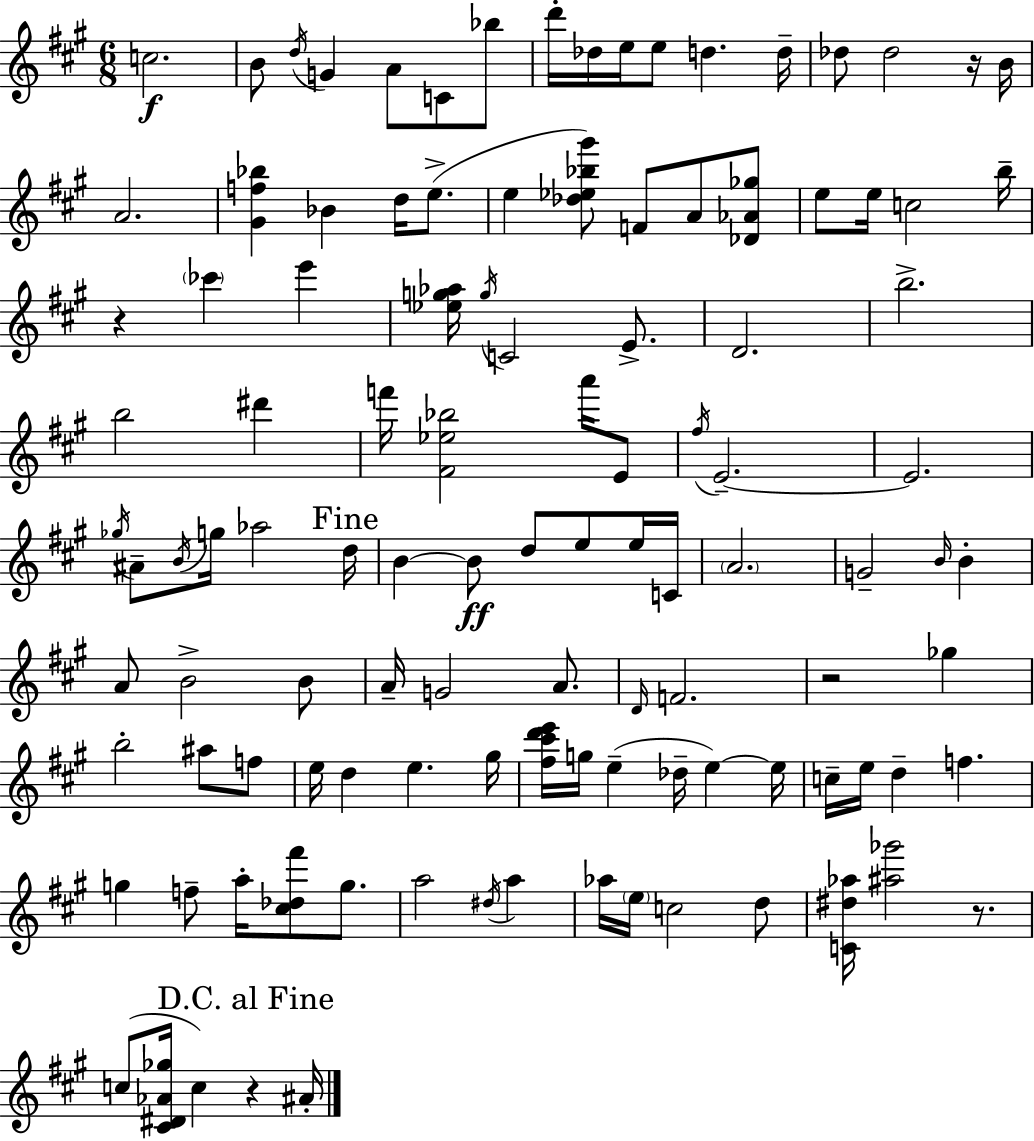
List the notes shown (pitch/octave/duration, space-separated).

C5/h. B4/e {D5/s} G4/q A4/e C4/e Bb5/e D6/s Db5/s E5/s E5/e D5/q. D5/s Db5/e Db5/h R/s B4/s A4/h. [G#4,F5,Bb5]/q Bb4/q D5/s E5/e. E5/q [Db5,Eb5,Bb5,G#6]/e F4/e A4/e [Db4,Ab4,Gb5]/e E5/e E5/s C5/h B5/s R/q Cb6/q E6/q [Eb5,G5,Ab5]/s {G5/s} C4/h E4/e. D4/h. B5/h. B5/h D#6/q F6/s [F#4,Eb5,Bb5]/h A6/s E4/e {F#5/s} E4/h. E4/h. {Gb5/s} A#4/e {B4/s} G5/s Ab5/h D5/s B4/q B4/e D5/e E5/e E5/s C4/s A4/h. G4/h {B4/s} B4/q A4/e B4/h B4/e A4/s G4/h A4/e. {D4/s} F4/h. R/h Gb5/q B5/h A#5/e F5/e E5/s D5/q E5/q. G#5/s [F#5,C#6,D6,E6]/s G5/s E5/q Db5/s E5/q E5/s C5/s E5/s D5/q F5/q. G5/q F5/e A5/s [C#5,Db5,F#6]/e G5/e. A5/h {D#5/s} A5/q Ab5/s E5/s C5/h D5/e [C4,D#5,Ab5]/s [A#5,Gb6]/h R/e. C5/e [C#4,D#4,Ab4,Gb5]/s C5/q R/q A#4/s